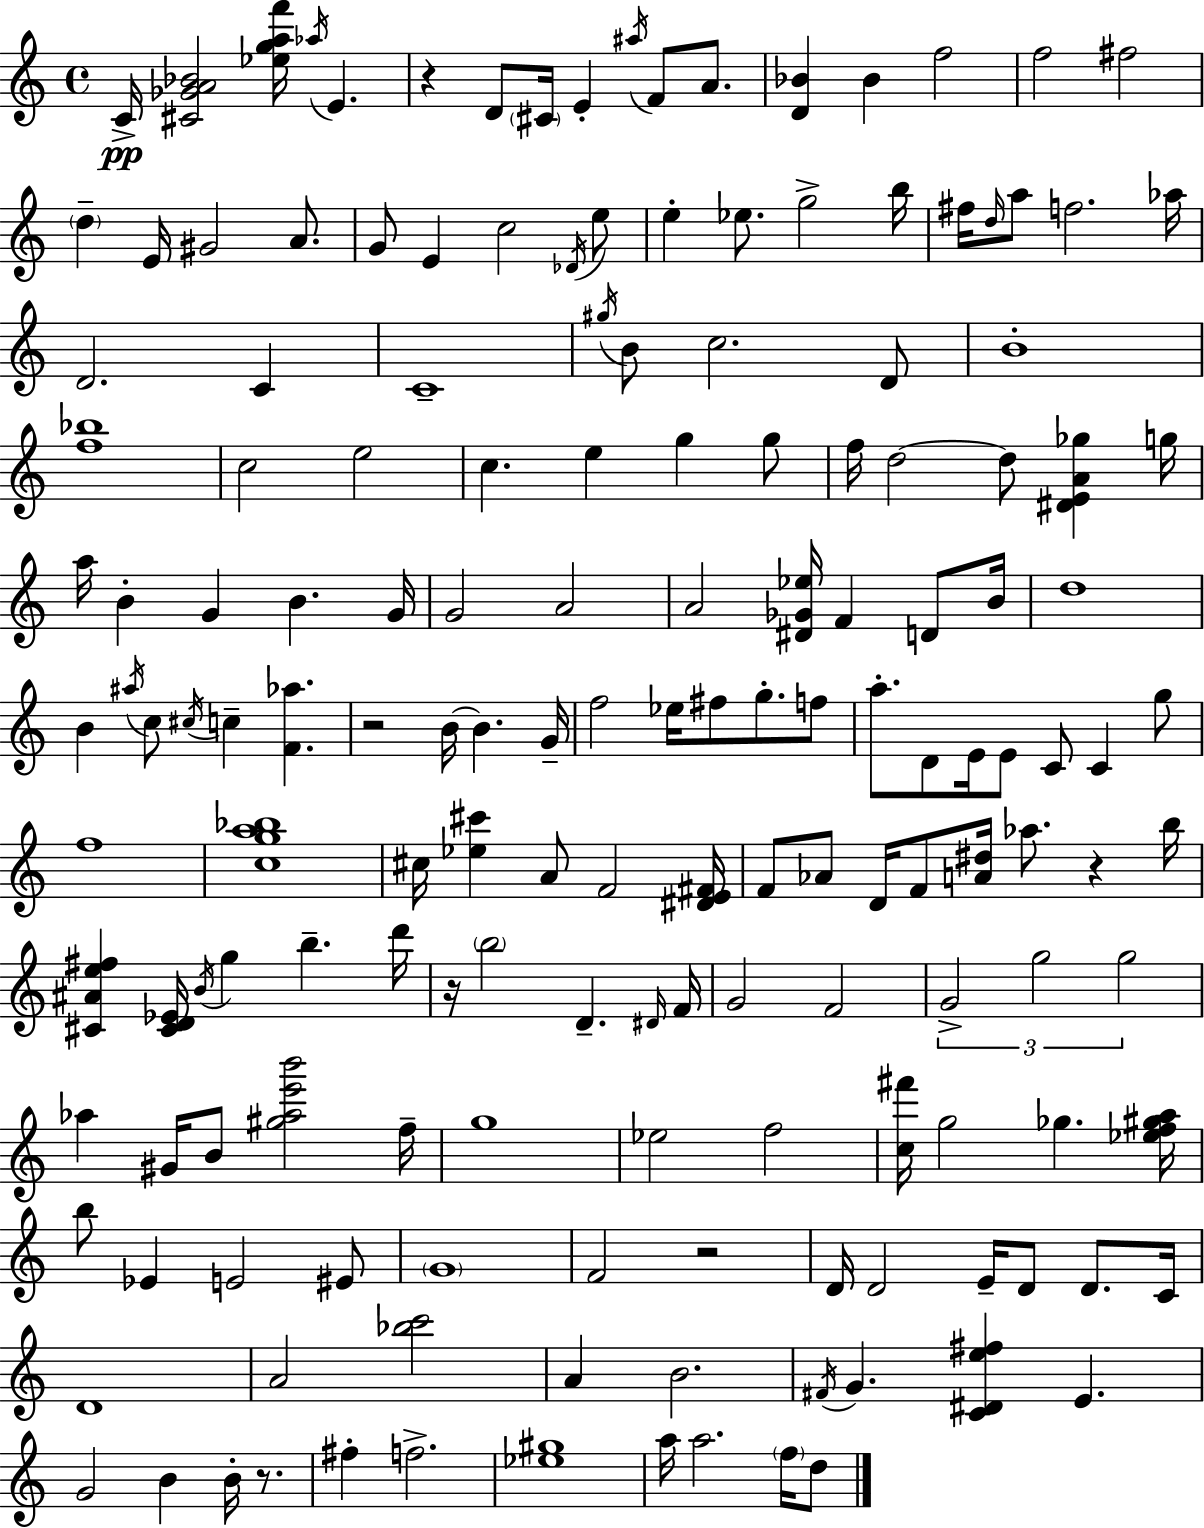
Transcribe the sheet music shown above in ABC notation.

X:1
T:
M:C
L:1/8
K:C
!pp!!accent!C/2 [^C_GA_B]4 [_e=gaf']/2 {/_a/2} =E3 | z2 D ^C/2 .E2 {/^a/2} F =A3/2 | [D_B]2 _B2 f4 | f4 ^f4 |
!tenuto!d2 E/2 ^G4 A3/2 | G E2 c4 {/_D/2} e | .e2 _e3/2 !accent!g4 b/2 | ^f/2 {d/2} a =f6 _a/2 |
D6 C2 | !tenuto!C8 | {/^g/2} B c6 D | .B8 |
[f_b]8 | c4 e4 | c3 e2 g2 g | f/2 d4- d [^DEA_g]2 =g/2 |
a/2 .B2 G2 B3 G/2 | G4 A4 | A4 [^D_G_e]/2 F2 =D B/2 | d8 |
B2 {/^a/2} c {/^c/2} !tenuto!=c2 [F_a]3 | z4 B/2- B3 !tenuto!G/2 | f4 _e/2 ^f .g3/2 =f | .a3/2 D E/2 E C C2 g |
f8 | [cga_b]8 | ^c/2 [_e^c']2 A F4 [^D=E^F]/2 | F _A D/2 F [=A^d]/2 _a3/2 z2 b/2 |
[^C^Ae^f]2 [^CD_E]/2 {/B/2} g2 !tenuto!b3 d'/2 | z/2 b4 !tenuto!D3 {^D/2} F/2 | G4 F4 | (3!accent!G4 g4 g4 |
_a2 ^G/2 B [^g_ae'b']4 !tenuto!f/2 | g8 | _e4 f4 | [c^f']/2 g4 _g3 [_e=f^ga]/2 |
b _E2 =E4 ^E | G8 | F4 z4 | D/2 D4 !tenuto!E/2 D D3/2 C/2 |
D8 | A4 [_bc']4 | A2 B6 | {/^F/2} G3 [C^De^f]2 E3 |
G4 B2 .B/2 z3/2 | .^f2 !accent!=f6 | [_e^g]8 | a/2 a6 f/2 d |]